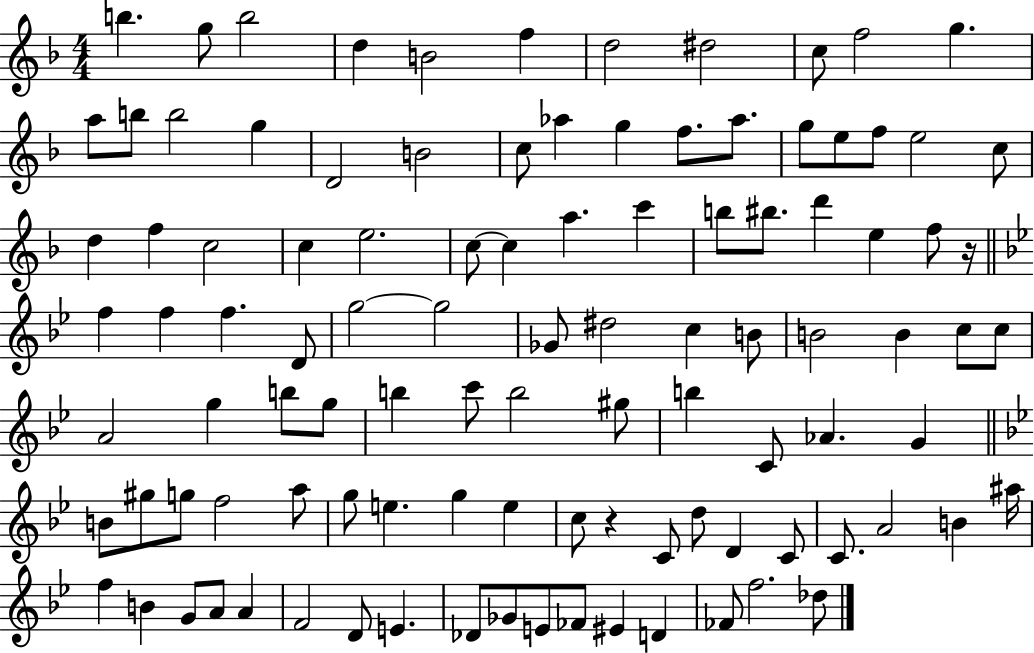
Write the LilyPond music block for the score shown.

{
  \clef treble
  \numericTimeSignature
  \time 4/4
  \key f \major
  b''4. g''8 b''2 | d''4 b'2 f''4 | d''2 dis''2 | c''8 f''2 g''4. | \break a''8 b''8 b''2 g''4 | d'2 b'2 | c''8 aes''4 g''4 f''8. aes''8. | g''8 e''8 f''8 e''2 c''8 | \break d''4 f''4 c''2 | c''4 e''2. | c''8~ c''4 a''4. c'''4 | b''8 bis''8. d'''4 e''4 f''8 r16 | \break \bar "||" \break \key bes \major f''4 f''4 f''4. d'8 | g''2~ g''2 | ges'8 dis''2 c''4 b'8 | b'2 b'4 c''8 c''8 | \break a'2 g''4 b''8 g''8 | b''4 c'''8 b''2 gis''8 | b''4 c'8 aes'4. g'4 | \bar "||" \break \key g \minor b'8 gis''8 g''8 f''2 a''8 | g''8 e''4. g''4 e''4 | c''8 r4 c'8 d''8 d'4 c'8 | c'8. a'2 b'4 ais''16 | \break f''4 b'4 g'8 a'8 a'4 | f'2 d'8 e'4. | des'8 ges'8 e'8 fes'8 eis'4 d'4 | fes'8 f''2. des''8 | \break \bar "|."
}